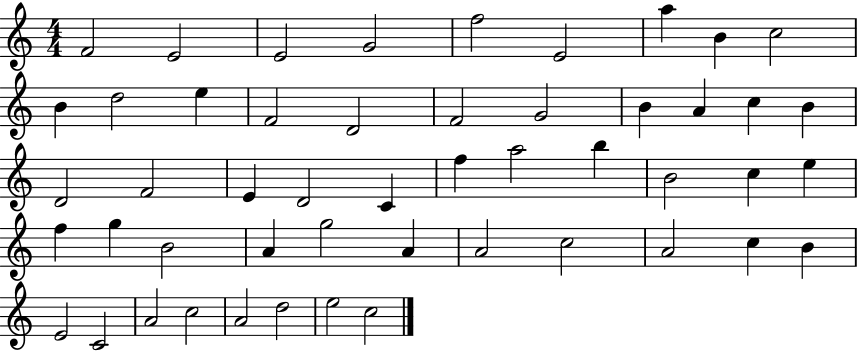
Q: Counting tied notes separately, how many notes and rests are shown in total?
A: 50